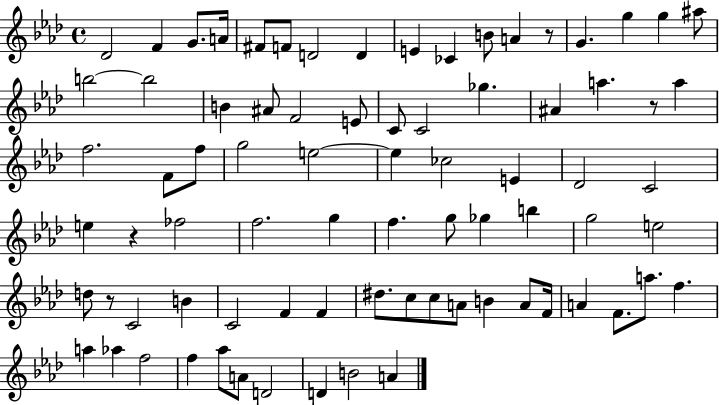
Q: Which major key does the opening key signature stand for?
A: Ab major